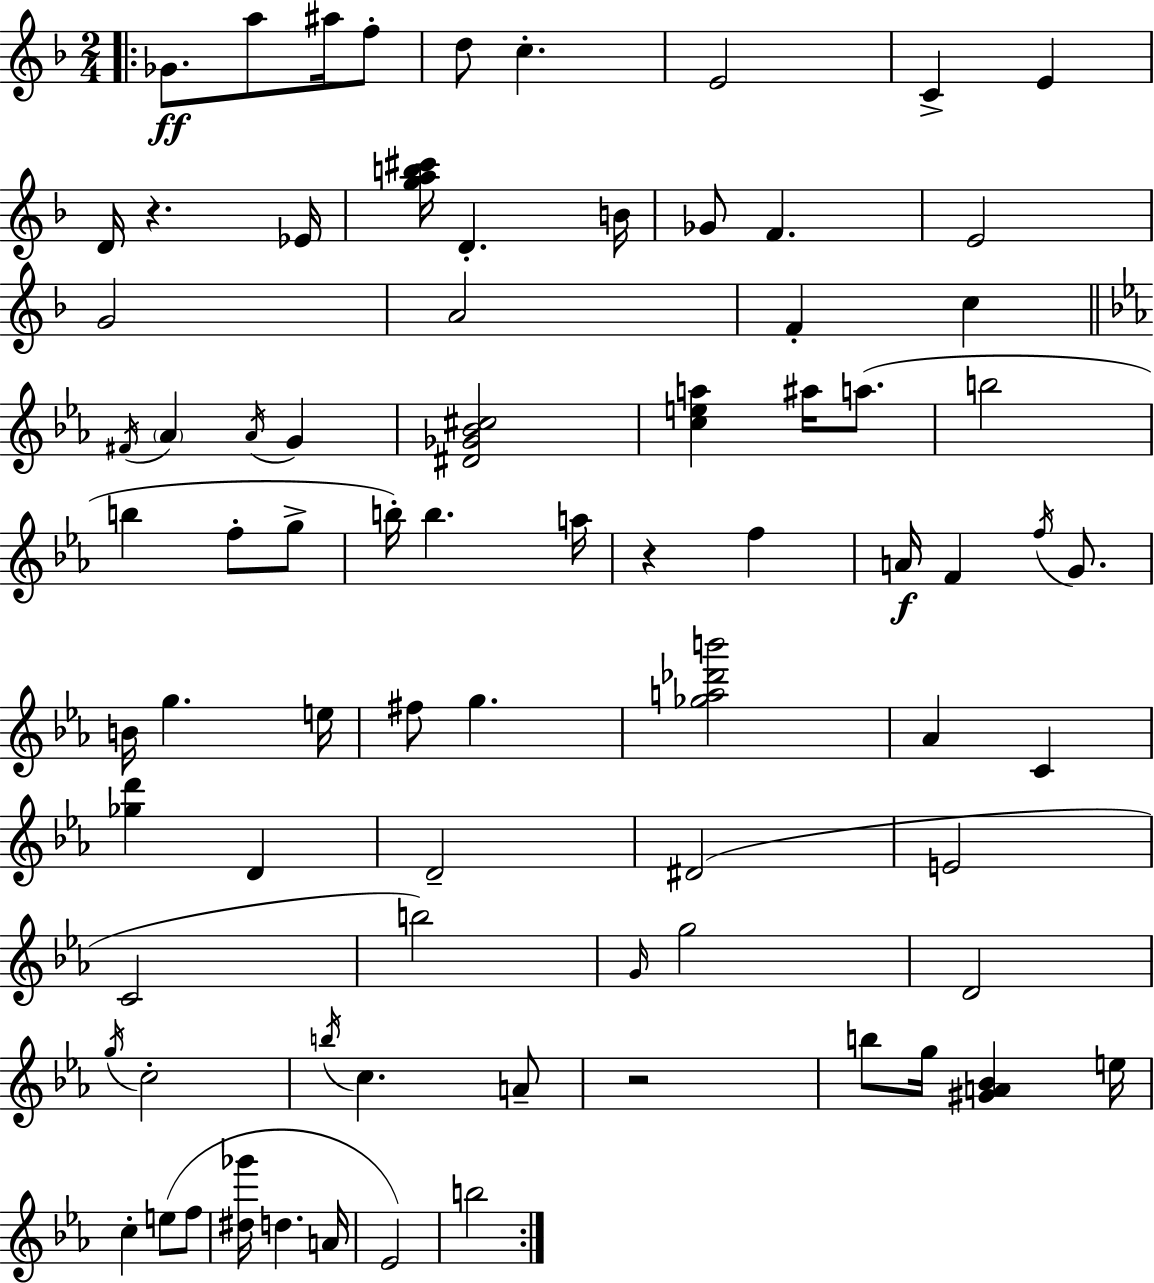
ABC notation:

X:1
T:
M:2/4
L:1/8
K:F
|: !ff!_G3/2 a ^a/2 .f | d .c3 | E4 | !accent!C2 E2 |
D/2 z3 _E/2 | [ga=b^c']/2 .D3 =B/2 | _G F3 | E4 |
G4 | A4 | .F2 c2 ||
K:Eb
{/^F/2} A2 {/A/2} G2 | [^D_GB^c]4 | [c=e=a]2 ^a/2 (=a3/2 | =b4 |
=b2 .f !accent!g | .=b/2) =b3 =a/2 | z2 f2 | !f!=A/2 F2 {/f/2} G3/2 |
=B/2 g3 =e/2 | ^f g3 | [_g=a_d'=b']4 | A2 C2 |
[_gd']2 D2 | !tenuto!D4 | (^D4 | =E4 |
C4 | =b4) | {G/2} g4 | D4 |
{/g/2} .c4 | {/=b/2} c3 !tenuto!=A | z4 | =b g/2 [^G=A_B]2 =e/2 |
.c2 (=e f | [^d_g']/2 =d3 =A/2 | E4) | =b4 :|